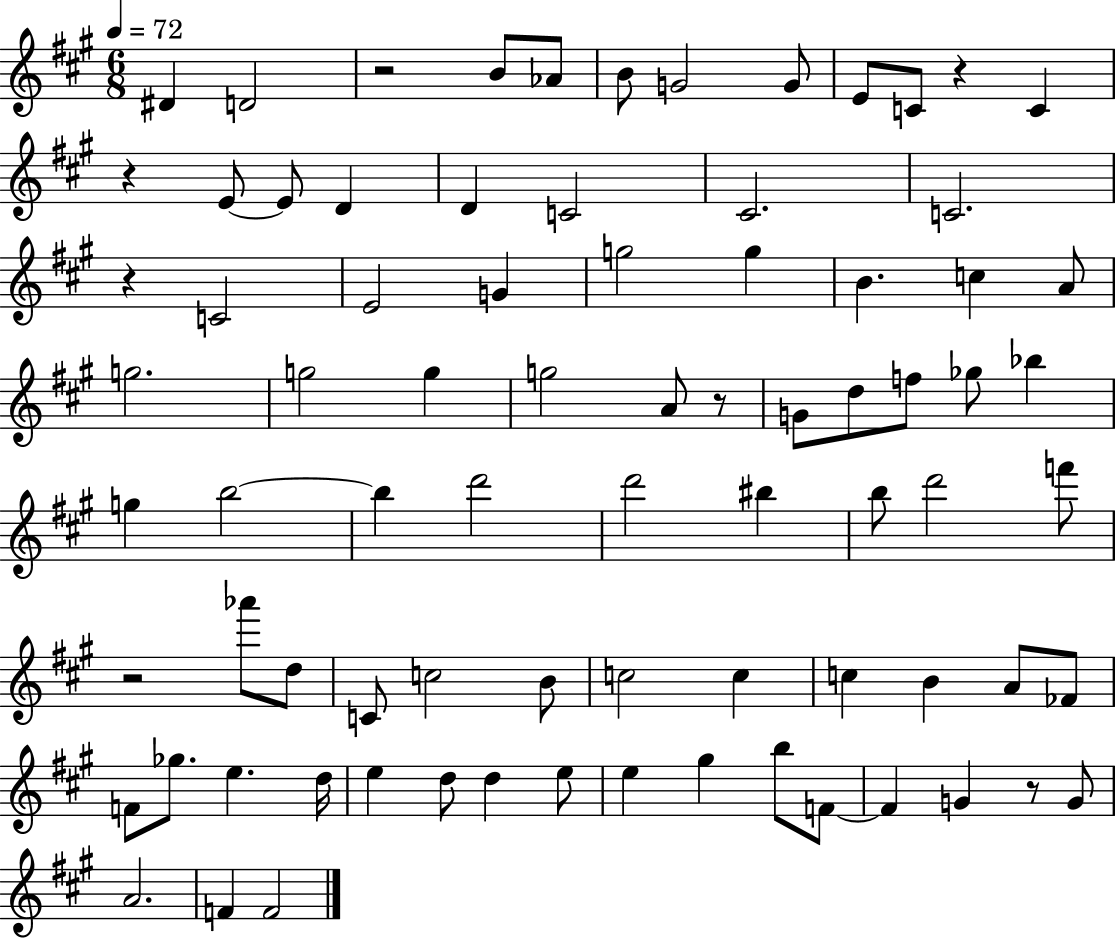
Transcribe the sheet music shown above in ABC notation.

X:1
T:
M:6/8
L:1/8
Q:1/4=72
K:A
^D2 =D4 | z4 B _A | B =G4 =G | E =C z2 =C2 |
z2 E- E D2 | D2 =C4 | C6 | =C6 |
z2 =C4 | E4 =G2 | =g4 =g2 | B3 =c2 A |
=g6 | =g4 =g2 | =g4 A z | =G d =f _g _b2 |
=g2 b4- | b2 d'4 | d'4 ^b2 | b d'4 =f' |
z4 _a' d | =C =c4 B | =c4 =c2 | =c2 B2 A _F |
=F _g3/2 e3 d/2 | e2 d d2 e | e2 g2 b =F- | =F2 =G2 z =G |
A6 | =F2 =F4 |]